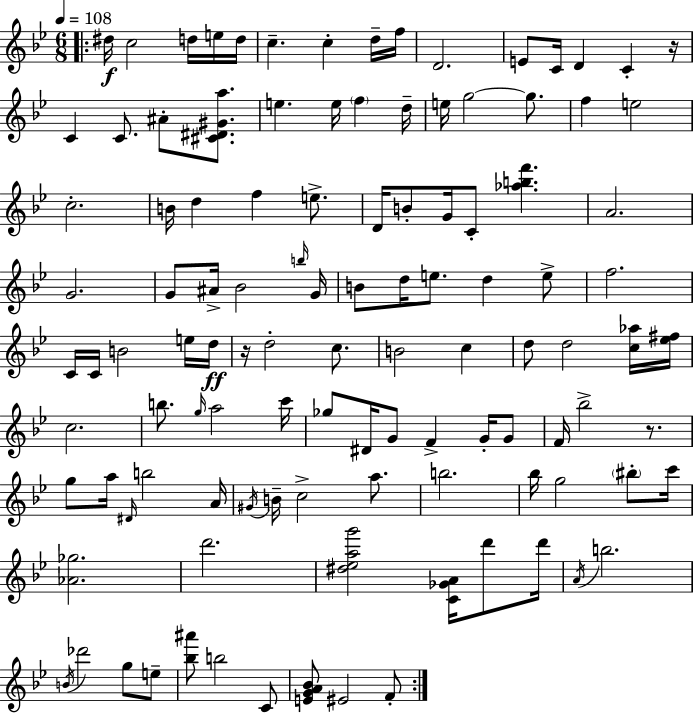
X:1
T:
M:6/8
L:1/8
Q:1/4=108
K:Bb
|: !f!^d/2 c4 =d/2 =e/2 =d/2 | !tenuto!c3 .c2 !tenuto!d/2 f/2 | D6 | =E C/2 D2 .C2 z/2 |
C2 C3/2 .^A [^C^D^G=a]3/2 | =e3 =e/2 f2 !tenuto!d/2 | =e/2 g4- g3/2 | f2 =e4 |
.c6 | =B/2 d2 f2 !accent!=e3/2 | D/2 .=B G/2 .C [_a=bf']3 | A6 |
G6 | G !accent!^A/2 B4 {=b/2} G/2 | =B d/2 =e3/2 d2 !accent!=e | f6 |
C/2 C/2 =B4 =e/2 !ff!d/2 | z/2 .d4 c3/2 | =B4 c2 | d d4 [c_a]/2 [e^f]/2 |
c6 | =b3/2 {g/2} a4 c'/2 | _g ^D/2 =G !accent!F2 .=G/2 =G | F/2 !accent!b4 z3/2 |
g a/2 {^D/2} =b4 A/2 | {/^G/2} !tenuto!=B/2 !accent!c4 a3/2 | =b6 | b/2 g4 .^b c'/2 |
[_A_g]6 | d'6 | [^deag']4 [C_GA]/2 =d' =d'/2 | {/A/2} =b6 |
{/=B/2} _d'4 g !tenuto!=e | [b^a'] =b4 C | [=EGAB] ^E4 .F :|